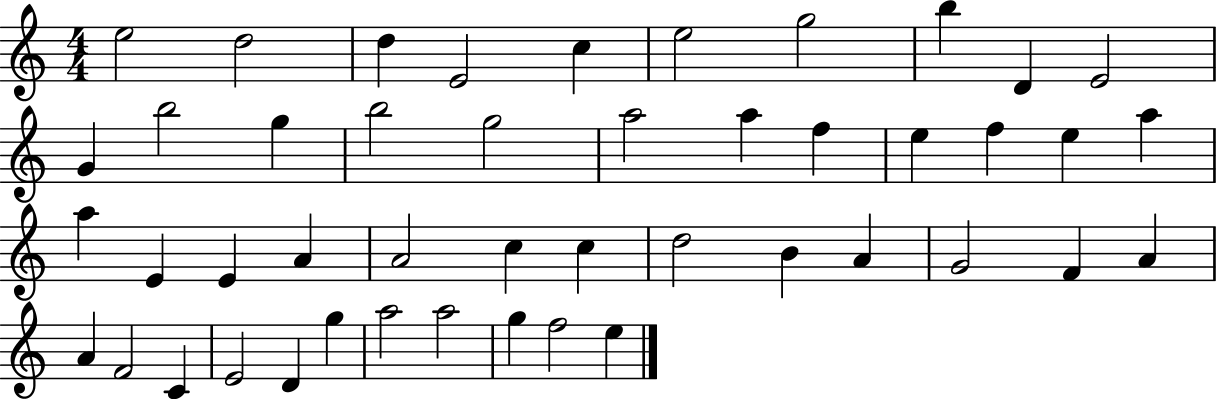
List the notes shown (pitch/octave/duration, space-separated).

E5/h D5/h D5/q E4/h C5/q E5/h G5/h B5/q D4/q E4/h G4/q B5/h G5/q B5/h G5/h A5/h A5/q F5/q E5/q F5/q E5/q A5/q A5/q E4/q E4/q A4/q A4/h C5/q C5/q D5/h B4/q A4/q G4/h F4/q A4/q A4/q F4/h C4/q E4/h D4/q G5/q A5/h A5/h G5/q F5/h E5/q